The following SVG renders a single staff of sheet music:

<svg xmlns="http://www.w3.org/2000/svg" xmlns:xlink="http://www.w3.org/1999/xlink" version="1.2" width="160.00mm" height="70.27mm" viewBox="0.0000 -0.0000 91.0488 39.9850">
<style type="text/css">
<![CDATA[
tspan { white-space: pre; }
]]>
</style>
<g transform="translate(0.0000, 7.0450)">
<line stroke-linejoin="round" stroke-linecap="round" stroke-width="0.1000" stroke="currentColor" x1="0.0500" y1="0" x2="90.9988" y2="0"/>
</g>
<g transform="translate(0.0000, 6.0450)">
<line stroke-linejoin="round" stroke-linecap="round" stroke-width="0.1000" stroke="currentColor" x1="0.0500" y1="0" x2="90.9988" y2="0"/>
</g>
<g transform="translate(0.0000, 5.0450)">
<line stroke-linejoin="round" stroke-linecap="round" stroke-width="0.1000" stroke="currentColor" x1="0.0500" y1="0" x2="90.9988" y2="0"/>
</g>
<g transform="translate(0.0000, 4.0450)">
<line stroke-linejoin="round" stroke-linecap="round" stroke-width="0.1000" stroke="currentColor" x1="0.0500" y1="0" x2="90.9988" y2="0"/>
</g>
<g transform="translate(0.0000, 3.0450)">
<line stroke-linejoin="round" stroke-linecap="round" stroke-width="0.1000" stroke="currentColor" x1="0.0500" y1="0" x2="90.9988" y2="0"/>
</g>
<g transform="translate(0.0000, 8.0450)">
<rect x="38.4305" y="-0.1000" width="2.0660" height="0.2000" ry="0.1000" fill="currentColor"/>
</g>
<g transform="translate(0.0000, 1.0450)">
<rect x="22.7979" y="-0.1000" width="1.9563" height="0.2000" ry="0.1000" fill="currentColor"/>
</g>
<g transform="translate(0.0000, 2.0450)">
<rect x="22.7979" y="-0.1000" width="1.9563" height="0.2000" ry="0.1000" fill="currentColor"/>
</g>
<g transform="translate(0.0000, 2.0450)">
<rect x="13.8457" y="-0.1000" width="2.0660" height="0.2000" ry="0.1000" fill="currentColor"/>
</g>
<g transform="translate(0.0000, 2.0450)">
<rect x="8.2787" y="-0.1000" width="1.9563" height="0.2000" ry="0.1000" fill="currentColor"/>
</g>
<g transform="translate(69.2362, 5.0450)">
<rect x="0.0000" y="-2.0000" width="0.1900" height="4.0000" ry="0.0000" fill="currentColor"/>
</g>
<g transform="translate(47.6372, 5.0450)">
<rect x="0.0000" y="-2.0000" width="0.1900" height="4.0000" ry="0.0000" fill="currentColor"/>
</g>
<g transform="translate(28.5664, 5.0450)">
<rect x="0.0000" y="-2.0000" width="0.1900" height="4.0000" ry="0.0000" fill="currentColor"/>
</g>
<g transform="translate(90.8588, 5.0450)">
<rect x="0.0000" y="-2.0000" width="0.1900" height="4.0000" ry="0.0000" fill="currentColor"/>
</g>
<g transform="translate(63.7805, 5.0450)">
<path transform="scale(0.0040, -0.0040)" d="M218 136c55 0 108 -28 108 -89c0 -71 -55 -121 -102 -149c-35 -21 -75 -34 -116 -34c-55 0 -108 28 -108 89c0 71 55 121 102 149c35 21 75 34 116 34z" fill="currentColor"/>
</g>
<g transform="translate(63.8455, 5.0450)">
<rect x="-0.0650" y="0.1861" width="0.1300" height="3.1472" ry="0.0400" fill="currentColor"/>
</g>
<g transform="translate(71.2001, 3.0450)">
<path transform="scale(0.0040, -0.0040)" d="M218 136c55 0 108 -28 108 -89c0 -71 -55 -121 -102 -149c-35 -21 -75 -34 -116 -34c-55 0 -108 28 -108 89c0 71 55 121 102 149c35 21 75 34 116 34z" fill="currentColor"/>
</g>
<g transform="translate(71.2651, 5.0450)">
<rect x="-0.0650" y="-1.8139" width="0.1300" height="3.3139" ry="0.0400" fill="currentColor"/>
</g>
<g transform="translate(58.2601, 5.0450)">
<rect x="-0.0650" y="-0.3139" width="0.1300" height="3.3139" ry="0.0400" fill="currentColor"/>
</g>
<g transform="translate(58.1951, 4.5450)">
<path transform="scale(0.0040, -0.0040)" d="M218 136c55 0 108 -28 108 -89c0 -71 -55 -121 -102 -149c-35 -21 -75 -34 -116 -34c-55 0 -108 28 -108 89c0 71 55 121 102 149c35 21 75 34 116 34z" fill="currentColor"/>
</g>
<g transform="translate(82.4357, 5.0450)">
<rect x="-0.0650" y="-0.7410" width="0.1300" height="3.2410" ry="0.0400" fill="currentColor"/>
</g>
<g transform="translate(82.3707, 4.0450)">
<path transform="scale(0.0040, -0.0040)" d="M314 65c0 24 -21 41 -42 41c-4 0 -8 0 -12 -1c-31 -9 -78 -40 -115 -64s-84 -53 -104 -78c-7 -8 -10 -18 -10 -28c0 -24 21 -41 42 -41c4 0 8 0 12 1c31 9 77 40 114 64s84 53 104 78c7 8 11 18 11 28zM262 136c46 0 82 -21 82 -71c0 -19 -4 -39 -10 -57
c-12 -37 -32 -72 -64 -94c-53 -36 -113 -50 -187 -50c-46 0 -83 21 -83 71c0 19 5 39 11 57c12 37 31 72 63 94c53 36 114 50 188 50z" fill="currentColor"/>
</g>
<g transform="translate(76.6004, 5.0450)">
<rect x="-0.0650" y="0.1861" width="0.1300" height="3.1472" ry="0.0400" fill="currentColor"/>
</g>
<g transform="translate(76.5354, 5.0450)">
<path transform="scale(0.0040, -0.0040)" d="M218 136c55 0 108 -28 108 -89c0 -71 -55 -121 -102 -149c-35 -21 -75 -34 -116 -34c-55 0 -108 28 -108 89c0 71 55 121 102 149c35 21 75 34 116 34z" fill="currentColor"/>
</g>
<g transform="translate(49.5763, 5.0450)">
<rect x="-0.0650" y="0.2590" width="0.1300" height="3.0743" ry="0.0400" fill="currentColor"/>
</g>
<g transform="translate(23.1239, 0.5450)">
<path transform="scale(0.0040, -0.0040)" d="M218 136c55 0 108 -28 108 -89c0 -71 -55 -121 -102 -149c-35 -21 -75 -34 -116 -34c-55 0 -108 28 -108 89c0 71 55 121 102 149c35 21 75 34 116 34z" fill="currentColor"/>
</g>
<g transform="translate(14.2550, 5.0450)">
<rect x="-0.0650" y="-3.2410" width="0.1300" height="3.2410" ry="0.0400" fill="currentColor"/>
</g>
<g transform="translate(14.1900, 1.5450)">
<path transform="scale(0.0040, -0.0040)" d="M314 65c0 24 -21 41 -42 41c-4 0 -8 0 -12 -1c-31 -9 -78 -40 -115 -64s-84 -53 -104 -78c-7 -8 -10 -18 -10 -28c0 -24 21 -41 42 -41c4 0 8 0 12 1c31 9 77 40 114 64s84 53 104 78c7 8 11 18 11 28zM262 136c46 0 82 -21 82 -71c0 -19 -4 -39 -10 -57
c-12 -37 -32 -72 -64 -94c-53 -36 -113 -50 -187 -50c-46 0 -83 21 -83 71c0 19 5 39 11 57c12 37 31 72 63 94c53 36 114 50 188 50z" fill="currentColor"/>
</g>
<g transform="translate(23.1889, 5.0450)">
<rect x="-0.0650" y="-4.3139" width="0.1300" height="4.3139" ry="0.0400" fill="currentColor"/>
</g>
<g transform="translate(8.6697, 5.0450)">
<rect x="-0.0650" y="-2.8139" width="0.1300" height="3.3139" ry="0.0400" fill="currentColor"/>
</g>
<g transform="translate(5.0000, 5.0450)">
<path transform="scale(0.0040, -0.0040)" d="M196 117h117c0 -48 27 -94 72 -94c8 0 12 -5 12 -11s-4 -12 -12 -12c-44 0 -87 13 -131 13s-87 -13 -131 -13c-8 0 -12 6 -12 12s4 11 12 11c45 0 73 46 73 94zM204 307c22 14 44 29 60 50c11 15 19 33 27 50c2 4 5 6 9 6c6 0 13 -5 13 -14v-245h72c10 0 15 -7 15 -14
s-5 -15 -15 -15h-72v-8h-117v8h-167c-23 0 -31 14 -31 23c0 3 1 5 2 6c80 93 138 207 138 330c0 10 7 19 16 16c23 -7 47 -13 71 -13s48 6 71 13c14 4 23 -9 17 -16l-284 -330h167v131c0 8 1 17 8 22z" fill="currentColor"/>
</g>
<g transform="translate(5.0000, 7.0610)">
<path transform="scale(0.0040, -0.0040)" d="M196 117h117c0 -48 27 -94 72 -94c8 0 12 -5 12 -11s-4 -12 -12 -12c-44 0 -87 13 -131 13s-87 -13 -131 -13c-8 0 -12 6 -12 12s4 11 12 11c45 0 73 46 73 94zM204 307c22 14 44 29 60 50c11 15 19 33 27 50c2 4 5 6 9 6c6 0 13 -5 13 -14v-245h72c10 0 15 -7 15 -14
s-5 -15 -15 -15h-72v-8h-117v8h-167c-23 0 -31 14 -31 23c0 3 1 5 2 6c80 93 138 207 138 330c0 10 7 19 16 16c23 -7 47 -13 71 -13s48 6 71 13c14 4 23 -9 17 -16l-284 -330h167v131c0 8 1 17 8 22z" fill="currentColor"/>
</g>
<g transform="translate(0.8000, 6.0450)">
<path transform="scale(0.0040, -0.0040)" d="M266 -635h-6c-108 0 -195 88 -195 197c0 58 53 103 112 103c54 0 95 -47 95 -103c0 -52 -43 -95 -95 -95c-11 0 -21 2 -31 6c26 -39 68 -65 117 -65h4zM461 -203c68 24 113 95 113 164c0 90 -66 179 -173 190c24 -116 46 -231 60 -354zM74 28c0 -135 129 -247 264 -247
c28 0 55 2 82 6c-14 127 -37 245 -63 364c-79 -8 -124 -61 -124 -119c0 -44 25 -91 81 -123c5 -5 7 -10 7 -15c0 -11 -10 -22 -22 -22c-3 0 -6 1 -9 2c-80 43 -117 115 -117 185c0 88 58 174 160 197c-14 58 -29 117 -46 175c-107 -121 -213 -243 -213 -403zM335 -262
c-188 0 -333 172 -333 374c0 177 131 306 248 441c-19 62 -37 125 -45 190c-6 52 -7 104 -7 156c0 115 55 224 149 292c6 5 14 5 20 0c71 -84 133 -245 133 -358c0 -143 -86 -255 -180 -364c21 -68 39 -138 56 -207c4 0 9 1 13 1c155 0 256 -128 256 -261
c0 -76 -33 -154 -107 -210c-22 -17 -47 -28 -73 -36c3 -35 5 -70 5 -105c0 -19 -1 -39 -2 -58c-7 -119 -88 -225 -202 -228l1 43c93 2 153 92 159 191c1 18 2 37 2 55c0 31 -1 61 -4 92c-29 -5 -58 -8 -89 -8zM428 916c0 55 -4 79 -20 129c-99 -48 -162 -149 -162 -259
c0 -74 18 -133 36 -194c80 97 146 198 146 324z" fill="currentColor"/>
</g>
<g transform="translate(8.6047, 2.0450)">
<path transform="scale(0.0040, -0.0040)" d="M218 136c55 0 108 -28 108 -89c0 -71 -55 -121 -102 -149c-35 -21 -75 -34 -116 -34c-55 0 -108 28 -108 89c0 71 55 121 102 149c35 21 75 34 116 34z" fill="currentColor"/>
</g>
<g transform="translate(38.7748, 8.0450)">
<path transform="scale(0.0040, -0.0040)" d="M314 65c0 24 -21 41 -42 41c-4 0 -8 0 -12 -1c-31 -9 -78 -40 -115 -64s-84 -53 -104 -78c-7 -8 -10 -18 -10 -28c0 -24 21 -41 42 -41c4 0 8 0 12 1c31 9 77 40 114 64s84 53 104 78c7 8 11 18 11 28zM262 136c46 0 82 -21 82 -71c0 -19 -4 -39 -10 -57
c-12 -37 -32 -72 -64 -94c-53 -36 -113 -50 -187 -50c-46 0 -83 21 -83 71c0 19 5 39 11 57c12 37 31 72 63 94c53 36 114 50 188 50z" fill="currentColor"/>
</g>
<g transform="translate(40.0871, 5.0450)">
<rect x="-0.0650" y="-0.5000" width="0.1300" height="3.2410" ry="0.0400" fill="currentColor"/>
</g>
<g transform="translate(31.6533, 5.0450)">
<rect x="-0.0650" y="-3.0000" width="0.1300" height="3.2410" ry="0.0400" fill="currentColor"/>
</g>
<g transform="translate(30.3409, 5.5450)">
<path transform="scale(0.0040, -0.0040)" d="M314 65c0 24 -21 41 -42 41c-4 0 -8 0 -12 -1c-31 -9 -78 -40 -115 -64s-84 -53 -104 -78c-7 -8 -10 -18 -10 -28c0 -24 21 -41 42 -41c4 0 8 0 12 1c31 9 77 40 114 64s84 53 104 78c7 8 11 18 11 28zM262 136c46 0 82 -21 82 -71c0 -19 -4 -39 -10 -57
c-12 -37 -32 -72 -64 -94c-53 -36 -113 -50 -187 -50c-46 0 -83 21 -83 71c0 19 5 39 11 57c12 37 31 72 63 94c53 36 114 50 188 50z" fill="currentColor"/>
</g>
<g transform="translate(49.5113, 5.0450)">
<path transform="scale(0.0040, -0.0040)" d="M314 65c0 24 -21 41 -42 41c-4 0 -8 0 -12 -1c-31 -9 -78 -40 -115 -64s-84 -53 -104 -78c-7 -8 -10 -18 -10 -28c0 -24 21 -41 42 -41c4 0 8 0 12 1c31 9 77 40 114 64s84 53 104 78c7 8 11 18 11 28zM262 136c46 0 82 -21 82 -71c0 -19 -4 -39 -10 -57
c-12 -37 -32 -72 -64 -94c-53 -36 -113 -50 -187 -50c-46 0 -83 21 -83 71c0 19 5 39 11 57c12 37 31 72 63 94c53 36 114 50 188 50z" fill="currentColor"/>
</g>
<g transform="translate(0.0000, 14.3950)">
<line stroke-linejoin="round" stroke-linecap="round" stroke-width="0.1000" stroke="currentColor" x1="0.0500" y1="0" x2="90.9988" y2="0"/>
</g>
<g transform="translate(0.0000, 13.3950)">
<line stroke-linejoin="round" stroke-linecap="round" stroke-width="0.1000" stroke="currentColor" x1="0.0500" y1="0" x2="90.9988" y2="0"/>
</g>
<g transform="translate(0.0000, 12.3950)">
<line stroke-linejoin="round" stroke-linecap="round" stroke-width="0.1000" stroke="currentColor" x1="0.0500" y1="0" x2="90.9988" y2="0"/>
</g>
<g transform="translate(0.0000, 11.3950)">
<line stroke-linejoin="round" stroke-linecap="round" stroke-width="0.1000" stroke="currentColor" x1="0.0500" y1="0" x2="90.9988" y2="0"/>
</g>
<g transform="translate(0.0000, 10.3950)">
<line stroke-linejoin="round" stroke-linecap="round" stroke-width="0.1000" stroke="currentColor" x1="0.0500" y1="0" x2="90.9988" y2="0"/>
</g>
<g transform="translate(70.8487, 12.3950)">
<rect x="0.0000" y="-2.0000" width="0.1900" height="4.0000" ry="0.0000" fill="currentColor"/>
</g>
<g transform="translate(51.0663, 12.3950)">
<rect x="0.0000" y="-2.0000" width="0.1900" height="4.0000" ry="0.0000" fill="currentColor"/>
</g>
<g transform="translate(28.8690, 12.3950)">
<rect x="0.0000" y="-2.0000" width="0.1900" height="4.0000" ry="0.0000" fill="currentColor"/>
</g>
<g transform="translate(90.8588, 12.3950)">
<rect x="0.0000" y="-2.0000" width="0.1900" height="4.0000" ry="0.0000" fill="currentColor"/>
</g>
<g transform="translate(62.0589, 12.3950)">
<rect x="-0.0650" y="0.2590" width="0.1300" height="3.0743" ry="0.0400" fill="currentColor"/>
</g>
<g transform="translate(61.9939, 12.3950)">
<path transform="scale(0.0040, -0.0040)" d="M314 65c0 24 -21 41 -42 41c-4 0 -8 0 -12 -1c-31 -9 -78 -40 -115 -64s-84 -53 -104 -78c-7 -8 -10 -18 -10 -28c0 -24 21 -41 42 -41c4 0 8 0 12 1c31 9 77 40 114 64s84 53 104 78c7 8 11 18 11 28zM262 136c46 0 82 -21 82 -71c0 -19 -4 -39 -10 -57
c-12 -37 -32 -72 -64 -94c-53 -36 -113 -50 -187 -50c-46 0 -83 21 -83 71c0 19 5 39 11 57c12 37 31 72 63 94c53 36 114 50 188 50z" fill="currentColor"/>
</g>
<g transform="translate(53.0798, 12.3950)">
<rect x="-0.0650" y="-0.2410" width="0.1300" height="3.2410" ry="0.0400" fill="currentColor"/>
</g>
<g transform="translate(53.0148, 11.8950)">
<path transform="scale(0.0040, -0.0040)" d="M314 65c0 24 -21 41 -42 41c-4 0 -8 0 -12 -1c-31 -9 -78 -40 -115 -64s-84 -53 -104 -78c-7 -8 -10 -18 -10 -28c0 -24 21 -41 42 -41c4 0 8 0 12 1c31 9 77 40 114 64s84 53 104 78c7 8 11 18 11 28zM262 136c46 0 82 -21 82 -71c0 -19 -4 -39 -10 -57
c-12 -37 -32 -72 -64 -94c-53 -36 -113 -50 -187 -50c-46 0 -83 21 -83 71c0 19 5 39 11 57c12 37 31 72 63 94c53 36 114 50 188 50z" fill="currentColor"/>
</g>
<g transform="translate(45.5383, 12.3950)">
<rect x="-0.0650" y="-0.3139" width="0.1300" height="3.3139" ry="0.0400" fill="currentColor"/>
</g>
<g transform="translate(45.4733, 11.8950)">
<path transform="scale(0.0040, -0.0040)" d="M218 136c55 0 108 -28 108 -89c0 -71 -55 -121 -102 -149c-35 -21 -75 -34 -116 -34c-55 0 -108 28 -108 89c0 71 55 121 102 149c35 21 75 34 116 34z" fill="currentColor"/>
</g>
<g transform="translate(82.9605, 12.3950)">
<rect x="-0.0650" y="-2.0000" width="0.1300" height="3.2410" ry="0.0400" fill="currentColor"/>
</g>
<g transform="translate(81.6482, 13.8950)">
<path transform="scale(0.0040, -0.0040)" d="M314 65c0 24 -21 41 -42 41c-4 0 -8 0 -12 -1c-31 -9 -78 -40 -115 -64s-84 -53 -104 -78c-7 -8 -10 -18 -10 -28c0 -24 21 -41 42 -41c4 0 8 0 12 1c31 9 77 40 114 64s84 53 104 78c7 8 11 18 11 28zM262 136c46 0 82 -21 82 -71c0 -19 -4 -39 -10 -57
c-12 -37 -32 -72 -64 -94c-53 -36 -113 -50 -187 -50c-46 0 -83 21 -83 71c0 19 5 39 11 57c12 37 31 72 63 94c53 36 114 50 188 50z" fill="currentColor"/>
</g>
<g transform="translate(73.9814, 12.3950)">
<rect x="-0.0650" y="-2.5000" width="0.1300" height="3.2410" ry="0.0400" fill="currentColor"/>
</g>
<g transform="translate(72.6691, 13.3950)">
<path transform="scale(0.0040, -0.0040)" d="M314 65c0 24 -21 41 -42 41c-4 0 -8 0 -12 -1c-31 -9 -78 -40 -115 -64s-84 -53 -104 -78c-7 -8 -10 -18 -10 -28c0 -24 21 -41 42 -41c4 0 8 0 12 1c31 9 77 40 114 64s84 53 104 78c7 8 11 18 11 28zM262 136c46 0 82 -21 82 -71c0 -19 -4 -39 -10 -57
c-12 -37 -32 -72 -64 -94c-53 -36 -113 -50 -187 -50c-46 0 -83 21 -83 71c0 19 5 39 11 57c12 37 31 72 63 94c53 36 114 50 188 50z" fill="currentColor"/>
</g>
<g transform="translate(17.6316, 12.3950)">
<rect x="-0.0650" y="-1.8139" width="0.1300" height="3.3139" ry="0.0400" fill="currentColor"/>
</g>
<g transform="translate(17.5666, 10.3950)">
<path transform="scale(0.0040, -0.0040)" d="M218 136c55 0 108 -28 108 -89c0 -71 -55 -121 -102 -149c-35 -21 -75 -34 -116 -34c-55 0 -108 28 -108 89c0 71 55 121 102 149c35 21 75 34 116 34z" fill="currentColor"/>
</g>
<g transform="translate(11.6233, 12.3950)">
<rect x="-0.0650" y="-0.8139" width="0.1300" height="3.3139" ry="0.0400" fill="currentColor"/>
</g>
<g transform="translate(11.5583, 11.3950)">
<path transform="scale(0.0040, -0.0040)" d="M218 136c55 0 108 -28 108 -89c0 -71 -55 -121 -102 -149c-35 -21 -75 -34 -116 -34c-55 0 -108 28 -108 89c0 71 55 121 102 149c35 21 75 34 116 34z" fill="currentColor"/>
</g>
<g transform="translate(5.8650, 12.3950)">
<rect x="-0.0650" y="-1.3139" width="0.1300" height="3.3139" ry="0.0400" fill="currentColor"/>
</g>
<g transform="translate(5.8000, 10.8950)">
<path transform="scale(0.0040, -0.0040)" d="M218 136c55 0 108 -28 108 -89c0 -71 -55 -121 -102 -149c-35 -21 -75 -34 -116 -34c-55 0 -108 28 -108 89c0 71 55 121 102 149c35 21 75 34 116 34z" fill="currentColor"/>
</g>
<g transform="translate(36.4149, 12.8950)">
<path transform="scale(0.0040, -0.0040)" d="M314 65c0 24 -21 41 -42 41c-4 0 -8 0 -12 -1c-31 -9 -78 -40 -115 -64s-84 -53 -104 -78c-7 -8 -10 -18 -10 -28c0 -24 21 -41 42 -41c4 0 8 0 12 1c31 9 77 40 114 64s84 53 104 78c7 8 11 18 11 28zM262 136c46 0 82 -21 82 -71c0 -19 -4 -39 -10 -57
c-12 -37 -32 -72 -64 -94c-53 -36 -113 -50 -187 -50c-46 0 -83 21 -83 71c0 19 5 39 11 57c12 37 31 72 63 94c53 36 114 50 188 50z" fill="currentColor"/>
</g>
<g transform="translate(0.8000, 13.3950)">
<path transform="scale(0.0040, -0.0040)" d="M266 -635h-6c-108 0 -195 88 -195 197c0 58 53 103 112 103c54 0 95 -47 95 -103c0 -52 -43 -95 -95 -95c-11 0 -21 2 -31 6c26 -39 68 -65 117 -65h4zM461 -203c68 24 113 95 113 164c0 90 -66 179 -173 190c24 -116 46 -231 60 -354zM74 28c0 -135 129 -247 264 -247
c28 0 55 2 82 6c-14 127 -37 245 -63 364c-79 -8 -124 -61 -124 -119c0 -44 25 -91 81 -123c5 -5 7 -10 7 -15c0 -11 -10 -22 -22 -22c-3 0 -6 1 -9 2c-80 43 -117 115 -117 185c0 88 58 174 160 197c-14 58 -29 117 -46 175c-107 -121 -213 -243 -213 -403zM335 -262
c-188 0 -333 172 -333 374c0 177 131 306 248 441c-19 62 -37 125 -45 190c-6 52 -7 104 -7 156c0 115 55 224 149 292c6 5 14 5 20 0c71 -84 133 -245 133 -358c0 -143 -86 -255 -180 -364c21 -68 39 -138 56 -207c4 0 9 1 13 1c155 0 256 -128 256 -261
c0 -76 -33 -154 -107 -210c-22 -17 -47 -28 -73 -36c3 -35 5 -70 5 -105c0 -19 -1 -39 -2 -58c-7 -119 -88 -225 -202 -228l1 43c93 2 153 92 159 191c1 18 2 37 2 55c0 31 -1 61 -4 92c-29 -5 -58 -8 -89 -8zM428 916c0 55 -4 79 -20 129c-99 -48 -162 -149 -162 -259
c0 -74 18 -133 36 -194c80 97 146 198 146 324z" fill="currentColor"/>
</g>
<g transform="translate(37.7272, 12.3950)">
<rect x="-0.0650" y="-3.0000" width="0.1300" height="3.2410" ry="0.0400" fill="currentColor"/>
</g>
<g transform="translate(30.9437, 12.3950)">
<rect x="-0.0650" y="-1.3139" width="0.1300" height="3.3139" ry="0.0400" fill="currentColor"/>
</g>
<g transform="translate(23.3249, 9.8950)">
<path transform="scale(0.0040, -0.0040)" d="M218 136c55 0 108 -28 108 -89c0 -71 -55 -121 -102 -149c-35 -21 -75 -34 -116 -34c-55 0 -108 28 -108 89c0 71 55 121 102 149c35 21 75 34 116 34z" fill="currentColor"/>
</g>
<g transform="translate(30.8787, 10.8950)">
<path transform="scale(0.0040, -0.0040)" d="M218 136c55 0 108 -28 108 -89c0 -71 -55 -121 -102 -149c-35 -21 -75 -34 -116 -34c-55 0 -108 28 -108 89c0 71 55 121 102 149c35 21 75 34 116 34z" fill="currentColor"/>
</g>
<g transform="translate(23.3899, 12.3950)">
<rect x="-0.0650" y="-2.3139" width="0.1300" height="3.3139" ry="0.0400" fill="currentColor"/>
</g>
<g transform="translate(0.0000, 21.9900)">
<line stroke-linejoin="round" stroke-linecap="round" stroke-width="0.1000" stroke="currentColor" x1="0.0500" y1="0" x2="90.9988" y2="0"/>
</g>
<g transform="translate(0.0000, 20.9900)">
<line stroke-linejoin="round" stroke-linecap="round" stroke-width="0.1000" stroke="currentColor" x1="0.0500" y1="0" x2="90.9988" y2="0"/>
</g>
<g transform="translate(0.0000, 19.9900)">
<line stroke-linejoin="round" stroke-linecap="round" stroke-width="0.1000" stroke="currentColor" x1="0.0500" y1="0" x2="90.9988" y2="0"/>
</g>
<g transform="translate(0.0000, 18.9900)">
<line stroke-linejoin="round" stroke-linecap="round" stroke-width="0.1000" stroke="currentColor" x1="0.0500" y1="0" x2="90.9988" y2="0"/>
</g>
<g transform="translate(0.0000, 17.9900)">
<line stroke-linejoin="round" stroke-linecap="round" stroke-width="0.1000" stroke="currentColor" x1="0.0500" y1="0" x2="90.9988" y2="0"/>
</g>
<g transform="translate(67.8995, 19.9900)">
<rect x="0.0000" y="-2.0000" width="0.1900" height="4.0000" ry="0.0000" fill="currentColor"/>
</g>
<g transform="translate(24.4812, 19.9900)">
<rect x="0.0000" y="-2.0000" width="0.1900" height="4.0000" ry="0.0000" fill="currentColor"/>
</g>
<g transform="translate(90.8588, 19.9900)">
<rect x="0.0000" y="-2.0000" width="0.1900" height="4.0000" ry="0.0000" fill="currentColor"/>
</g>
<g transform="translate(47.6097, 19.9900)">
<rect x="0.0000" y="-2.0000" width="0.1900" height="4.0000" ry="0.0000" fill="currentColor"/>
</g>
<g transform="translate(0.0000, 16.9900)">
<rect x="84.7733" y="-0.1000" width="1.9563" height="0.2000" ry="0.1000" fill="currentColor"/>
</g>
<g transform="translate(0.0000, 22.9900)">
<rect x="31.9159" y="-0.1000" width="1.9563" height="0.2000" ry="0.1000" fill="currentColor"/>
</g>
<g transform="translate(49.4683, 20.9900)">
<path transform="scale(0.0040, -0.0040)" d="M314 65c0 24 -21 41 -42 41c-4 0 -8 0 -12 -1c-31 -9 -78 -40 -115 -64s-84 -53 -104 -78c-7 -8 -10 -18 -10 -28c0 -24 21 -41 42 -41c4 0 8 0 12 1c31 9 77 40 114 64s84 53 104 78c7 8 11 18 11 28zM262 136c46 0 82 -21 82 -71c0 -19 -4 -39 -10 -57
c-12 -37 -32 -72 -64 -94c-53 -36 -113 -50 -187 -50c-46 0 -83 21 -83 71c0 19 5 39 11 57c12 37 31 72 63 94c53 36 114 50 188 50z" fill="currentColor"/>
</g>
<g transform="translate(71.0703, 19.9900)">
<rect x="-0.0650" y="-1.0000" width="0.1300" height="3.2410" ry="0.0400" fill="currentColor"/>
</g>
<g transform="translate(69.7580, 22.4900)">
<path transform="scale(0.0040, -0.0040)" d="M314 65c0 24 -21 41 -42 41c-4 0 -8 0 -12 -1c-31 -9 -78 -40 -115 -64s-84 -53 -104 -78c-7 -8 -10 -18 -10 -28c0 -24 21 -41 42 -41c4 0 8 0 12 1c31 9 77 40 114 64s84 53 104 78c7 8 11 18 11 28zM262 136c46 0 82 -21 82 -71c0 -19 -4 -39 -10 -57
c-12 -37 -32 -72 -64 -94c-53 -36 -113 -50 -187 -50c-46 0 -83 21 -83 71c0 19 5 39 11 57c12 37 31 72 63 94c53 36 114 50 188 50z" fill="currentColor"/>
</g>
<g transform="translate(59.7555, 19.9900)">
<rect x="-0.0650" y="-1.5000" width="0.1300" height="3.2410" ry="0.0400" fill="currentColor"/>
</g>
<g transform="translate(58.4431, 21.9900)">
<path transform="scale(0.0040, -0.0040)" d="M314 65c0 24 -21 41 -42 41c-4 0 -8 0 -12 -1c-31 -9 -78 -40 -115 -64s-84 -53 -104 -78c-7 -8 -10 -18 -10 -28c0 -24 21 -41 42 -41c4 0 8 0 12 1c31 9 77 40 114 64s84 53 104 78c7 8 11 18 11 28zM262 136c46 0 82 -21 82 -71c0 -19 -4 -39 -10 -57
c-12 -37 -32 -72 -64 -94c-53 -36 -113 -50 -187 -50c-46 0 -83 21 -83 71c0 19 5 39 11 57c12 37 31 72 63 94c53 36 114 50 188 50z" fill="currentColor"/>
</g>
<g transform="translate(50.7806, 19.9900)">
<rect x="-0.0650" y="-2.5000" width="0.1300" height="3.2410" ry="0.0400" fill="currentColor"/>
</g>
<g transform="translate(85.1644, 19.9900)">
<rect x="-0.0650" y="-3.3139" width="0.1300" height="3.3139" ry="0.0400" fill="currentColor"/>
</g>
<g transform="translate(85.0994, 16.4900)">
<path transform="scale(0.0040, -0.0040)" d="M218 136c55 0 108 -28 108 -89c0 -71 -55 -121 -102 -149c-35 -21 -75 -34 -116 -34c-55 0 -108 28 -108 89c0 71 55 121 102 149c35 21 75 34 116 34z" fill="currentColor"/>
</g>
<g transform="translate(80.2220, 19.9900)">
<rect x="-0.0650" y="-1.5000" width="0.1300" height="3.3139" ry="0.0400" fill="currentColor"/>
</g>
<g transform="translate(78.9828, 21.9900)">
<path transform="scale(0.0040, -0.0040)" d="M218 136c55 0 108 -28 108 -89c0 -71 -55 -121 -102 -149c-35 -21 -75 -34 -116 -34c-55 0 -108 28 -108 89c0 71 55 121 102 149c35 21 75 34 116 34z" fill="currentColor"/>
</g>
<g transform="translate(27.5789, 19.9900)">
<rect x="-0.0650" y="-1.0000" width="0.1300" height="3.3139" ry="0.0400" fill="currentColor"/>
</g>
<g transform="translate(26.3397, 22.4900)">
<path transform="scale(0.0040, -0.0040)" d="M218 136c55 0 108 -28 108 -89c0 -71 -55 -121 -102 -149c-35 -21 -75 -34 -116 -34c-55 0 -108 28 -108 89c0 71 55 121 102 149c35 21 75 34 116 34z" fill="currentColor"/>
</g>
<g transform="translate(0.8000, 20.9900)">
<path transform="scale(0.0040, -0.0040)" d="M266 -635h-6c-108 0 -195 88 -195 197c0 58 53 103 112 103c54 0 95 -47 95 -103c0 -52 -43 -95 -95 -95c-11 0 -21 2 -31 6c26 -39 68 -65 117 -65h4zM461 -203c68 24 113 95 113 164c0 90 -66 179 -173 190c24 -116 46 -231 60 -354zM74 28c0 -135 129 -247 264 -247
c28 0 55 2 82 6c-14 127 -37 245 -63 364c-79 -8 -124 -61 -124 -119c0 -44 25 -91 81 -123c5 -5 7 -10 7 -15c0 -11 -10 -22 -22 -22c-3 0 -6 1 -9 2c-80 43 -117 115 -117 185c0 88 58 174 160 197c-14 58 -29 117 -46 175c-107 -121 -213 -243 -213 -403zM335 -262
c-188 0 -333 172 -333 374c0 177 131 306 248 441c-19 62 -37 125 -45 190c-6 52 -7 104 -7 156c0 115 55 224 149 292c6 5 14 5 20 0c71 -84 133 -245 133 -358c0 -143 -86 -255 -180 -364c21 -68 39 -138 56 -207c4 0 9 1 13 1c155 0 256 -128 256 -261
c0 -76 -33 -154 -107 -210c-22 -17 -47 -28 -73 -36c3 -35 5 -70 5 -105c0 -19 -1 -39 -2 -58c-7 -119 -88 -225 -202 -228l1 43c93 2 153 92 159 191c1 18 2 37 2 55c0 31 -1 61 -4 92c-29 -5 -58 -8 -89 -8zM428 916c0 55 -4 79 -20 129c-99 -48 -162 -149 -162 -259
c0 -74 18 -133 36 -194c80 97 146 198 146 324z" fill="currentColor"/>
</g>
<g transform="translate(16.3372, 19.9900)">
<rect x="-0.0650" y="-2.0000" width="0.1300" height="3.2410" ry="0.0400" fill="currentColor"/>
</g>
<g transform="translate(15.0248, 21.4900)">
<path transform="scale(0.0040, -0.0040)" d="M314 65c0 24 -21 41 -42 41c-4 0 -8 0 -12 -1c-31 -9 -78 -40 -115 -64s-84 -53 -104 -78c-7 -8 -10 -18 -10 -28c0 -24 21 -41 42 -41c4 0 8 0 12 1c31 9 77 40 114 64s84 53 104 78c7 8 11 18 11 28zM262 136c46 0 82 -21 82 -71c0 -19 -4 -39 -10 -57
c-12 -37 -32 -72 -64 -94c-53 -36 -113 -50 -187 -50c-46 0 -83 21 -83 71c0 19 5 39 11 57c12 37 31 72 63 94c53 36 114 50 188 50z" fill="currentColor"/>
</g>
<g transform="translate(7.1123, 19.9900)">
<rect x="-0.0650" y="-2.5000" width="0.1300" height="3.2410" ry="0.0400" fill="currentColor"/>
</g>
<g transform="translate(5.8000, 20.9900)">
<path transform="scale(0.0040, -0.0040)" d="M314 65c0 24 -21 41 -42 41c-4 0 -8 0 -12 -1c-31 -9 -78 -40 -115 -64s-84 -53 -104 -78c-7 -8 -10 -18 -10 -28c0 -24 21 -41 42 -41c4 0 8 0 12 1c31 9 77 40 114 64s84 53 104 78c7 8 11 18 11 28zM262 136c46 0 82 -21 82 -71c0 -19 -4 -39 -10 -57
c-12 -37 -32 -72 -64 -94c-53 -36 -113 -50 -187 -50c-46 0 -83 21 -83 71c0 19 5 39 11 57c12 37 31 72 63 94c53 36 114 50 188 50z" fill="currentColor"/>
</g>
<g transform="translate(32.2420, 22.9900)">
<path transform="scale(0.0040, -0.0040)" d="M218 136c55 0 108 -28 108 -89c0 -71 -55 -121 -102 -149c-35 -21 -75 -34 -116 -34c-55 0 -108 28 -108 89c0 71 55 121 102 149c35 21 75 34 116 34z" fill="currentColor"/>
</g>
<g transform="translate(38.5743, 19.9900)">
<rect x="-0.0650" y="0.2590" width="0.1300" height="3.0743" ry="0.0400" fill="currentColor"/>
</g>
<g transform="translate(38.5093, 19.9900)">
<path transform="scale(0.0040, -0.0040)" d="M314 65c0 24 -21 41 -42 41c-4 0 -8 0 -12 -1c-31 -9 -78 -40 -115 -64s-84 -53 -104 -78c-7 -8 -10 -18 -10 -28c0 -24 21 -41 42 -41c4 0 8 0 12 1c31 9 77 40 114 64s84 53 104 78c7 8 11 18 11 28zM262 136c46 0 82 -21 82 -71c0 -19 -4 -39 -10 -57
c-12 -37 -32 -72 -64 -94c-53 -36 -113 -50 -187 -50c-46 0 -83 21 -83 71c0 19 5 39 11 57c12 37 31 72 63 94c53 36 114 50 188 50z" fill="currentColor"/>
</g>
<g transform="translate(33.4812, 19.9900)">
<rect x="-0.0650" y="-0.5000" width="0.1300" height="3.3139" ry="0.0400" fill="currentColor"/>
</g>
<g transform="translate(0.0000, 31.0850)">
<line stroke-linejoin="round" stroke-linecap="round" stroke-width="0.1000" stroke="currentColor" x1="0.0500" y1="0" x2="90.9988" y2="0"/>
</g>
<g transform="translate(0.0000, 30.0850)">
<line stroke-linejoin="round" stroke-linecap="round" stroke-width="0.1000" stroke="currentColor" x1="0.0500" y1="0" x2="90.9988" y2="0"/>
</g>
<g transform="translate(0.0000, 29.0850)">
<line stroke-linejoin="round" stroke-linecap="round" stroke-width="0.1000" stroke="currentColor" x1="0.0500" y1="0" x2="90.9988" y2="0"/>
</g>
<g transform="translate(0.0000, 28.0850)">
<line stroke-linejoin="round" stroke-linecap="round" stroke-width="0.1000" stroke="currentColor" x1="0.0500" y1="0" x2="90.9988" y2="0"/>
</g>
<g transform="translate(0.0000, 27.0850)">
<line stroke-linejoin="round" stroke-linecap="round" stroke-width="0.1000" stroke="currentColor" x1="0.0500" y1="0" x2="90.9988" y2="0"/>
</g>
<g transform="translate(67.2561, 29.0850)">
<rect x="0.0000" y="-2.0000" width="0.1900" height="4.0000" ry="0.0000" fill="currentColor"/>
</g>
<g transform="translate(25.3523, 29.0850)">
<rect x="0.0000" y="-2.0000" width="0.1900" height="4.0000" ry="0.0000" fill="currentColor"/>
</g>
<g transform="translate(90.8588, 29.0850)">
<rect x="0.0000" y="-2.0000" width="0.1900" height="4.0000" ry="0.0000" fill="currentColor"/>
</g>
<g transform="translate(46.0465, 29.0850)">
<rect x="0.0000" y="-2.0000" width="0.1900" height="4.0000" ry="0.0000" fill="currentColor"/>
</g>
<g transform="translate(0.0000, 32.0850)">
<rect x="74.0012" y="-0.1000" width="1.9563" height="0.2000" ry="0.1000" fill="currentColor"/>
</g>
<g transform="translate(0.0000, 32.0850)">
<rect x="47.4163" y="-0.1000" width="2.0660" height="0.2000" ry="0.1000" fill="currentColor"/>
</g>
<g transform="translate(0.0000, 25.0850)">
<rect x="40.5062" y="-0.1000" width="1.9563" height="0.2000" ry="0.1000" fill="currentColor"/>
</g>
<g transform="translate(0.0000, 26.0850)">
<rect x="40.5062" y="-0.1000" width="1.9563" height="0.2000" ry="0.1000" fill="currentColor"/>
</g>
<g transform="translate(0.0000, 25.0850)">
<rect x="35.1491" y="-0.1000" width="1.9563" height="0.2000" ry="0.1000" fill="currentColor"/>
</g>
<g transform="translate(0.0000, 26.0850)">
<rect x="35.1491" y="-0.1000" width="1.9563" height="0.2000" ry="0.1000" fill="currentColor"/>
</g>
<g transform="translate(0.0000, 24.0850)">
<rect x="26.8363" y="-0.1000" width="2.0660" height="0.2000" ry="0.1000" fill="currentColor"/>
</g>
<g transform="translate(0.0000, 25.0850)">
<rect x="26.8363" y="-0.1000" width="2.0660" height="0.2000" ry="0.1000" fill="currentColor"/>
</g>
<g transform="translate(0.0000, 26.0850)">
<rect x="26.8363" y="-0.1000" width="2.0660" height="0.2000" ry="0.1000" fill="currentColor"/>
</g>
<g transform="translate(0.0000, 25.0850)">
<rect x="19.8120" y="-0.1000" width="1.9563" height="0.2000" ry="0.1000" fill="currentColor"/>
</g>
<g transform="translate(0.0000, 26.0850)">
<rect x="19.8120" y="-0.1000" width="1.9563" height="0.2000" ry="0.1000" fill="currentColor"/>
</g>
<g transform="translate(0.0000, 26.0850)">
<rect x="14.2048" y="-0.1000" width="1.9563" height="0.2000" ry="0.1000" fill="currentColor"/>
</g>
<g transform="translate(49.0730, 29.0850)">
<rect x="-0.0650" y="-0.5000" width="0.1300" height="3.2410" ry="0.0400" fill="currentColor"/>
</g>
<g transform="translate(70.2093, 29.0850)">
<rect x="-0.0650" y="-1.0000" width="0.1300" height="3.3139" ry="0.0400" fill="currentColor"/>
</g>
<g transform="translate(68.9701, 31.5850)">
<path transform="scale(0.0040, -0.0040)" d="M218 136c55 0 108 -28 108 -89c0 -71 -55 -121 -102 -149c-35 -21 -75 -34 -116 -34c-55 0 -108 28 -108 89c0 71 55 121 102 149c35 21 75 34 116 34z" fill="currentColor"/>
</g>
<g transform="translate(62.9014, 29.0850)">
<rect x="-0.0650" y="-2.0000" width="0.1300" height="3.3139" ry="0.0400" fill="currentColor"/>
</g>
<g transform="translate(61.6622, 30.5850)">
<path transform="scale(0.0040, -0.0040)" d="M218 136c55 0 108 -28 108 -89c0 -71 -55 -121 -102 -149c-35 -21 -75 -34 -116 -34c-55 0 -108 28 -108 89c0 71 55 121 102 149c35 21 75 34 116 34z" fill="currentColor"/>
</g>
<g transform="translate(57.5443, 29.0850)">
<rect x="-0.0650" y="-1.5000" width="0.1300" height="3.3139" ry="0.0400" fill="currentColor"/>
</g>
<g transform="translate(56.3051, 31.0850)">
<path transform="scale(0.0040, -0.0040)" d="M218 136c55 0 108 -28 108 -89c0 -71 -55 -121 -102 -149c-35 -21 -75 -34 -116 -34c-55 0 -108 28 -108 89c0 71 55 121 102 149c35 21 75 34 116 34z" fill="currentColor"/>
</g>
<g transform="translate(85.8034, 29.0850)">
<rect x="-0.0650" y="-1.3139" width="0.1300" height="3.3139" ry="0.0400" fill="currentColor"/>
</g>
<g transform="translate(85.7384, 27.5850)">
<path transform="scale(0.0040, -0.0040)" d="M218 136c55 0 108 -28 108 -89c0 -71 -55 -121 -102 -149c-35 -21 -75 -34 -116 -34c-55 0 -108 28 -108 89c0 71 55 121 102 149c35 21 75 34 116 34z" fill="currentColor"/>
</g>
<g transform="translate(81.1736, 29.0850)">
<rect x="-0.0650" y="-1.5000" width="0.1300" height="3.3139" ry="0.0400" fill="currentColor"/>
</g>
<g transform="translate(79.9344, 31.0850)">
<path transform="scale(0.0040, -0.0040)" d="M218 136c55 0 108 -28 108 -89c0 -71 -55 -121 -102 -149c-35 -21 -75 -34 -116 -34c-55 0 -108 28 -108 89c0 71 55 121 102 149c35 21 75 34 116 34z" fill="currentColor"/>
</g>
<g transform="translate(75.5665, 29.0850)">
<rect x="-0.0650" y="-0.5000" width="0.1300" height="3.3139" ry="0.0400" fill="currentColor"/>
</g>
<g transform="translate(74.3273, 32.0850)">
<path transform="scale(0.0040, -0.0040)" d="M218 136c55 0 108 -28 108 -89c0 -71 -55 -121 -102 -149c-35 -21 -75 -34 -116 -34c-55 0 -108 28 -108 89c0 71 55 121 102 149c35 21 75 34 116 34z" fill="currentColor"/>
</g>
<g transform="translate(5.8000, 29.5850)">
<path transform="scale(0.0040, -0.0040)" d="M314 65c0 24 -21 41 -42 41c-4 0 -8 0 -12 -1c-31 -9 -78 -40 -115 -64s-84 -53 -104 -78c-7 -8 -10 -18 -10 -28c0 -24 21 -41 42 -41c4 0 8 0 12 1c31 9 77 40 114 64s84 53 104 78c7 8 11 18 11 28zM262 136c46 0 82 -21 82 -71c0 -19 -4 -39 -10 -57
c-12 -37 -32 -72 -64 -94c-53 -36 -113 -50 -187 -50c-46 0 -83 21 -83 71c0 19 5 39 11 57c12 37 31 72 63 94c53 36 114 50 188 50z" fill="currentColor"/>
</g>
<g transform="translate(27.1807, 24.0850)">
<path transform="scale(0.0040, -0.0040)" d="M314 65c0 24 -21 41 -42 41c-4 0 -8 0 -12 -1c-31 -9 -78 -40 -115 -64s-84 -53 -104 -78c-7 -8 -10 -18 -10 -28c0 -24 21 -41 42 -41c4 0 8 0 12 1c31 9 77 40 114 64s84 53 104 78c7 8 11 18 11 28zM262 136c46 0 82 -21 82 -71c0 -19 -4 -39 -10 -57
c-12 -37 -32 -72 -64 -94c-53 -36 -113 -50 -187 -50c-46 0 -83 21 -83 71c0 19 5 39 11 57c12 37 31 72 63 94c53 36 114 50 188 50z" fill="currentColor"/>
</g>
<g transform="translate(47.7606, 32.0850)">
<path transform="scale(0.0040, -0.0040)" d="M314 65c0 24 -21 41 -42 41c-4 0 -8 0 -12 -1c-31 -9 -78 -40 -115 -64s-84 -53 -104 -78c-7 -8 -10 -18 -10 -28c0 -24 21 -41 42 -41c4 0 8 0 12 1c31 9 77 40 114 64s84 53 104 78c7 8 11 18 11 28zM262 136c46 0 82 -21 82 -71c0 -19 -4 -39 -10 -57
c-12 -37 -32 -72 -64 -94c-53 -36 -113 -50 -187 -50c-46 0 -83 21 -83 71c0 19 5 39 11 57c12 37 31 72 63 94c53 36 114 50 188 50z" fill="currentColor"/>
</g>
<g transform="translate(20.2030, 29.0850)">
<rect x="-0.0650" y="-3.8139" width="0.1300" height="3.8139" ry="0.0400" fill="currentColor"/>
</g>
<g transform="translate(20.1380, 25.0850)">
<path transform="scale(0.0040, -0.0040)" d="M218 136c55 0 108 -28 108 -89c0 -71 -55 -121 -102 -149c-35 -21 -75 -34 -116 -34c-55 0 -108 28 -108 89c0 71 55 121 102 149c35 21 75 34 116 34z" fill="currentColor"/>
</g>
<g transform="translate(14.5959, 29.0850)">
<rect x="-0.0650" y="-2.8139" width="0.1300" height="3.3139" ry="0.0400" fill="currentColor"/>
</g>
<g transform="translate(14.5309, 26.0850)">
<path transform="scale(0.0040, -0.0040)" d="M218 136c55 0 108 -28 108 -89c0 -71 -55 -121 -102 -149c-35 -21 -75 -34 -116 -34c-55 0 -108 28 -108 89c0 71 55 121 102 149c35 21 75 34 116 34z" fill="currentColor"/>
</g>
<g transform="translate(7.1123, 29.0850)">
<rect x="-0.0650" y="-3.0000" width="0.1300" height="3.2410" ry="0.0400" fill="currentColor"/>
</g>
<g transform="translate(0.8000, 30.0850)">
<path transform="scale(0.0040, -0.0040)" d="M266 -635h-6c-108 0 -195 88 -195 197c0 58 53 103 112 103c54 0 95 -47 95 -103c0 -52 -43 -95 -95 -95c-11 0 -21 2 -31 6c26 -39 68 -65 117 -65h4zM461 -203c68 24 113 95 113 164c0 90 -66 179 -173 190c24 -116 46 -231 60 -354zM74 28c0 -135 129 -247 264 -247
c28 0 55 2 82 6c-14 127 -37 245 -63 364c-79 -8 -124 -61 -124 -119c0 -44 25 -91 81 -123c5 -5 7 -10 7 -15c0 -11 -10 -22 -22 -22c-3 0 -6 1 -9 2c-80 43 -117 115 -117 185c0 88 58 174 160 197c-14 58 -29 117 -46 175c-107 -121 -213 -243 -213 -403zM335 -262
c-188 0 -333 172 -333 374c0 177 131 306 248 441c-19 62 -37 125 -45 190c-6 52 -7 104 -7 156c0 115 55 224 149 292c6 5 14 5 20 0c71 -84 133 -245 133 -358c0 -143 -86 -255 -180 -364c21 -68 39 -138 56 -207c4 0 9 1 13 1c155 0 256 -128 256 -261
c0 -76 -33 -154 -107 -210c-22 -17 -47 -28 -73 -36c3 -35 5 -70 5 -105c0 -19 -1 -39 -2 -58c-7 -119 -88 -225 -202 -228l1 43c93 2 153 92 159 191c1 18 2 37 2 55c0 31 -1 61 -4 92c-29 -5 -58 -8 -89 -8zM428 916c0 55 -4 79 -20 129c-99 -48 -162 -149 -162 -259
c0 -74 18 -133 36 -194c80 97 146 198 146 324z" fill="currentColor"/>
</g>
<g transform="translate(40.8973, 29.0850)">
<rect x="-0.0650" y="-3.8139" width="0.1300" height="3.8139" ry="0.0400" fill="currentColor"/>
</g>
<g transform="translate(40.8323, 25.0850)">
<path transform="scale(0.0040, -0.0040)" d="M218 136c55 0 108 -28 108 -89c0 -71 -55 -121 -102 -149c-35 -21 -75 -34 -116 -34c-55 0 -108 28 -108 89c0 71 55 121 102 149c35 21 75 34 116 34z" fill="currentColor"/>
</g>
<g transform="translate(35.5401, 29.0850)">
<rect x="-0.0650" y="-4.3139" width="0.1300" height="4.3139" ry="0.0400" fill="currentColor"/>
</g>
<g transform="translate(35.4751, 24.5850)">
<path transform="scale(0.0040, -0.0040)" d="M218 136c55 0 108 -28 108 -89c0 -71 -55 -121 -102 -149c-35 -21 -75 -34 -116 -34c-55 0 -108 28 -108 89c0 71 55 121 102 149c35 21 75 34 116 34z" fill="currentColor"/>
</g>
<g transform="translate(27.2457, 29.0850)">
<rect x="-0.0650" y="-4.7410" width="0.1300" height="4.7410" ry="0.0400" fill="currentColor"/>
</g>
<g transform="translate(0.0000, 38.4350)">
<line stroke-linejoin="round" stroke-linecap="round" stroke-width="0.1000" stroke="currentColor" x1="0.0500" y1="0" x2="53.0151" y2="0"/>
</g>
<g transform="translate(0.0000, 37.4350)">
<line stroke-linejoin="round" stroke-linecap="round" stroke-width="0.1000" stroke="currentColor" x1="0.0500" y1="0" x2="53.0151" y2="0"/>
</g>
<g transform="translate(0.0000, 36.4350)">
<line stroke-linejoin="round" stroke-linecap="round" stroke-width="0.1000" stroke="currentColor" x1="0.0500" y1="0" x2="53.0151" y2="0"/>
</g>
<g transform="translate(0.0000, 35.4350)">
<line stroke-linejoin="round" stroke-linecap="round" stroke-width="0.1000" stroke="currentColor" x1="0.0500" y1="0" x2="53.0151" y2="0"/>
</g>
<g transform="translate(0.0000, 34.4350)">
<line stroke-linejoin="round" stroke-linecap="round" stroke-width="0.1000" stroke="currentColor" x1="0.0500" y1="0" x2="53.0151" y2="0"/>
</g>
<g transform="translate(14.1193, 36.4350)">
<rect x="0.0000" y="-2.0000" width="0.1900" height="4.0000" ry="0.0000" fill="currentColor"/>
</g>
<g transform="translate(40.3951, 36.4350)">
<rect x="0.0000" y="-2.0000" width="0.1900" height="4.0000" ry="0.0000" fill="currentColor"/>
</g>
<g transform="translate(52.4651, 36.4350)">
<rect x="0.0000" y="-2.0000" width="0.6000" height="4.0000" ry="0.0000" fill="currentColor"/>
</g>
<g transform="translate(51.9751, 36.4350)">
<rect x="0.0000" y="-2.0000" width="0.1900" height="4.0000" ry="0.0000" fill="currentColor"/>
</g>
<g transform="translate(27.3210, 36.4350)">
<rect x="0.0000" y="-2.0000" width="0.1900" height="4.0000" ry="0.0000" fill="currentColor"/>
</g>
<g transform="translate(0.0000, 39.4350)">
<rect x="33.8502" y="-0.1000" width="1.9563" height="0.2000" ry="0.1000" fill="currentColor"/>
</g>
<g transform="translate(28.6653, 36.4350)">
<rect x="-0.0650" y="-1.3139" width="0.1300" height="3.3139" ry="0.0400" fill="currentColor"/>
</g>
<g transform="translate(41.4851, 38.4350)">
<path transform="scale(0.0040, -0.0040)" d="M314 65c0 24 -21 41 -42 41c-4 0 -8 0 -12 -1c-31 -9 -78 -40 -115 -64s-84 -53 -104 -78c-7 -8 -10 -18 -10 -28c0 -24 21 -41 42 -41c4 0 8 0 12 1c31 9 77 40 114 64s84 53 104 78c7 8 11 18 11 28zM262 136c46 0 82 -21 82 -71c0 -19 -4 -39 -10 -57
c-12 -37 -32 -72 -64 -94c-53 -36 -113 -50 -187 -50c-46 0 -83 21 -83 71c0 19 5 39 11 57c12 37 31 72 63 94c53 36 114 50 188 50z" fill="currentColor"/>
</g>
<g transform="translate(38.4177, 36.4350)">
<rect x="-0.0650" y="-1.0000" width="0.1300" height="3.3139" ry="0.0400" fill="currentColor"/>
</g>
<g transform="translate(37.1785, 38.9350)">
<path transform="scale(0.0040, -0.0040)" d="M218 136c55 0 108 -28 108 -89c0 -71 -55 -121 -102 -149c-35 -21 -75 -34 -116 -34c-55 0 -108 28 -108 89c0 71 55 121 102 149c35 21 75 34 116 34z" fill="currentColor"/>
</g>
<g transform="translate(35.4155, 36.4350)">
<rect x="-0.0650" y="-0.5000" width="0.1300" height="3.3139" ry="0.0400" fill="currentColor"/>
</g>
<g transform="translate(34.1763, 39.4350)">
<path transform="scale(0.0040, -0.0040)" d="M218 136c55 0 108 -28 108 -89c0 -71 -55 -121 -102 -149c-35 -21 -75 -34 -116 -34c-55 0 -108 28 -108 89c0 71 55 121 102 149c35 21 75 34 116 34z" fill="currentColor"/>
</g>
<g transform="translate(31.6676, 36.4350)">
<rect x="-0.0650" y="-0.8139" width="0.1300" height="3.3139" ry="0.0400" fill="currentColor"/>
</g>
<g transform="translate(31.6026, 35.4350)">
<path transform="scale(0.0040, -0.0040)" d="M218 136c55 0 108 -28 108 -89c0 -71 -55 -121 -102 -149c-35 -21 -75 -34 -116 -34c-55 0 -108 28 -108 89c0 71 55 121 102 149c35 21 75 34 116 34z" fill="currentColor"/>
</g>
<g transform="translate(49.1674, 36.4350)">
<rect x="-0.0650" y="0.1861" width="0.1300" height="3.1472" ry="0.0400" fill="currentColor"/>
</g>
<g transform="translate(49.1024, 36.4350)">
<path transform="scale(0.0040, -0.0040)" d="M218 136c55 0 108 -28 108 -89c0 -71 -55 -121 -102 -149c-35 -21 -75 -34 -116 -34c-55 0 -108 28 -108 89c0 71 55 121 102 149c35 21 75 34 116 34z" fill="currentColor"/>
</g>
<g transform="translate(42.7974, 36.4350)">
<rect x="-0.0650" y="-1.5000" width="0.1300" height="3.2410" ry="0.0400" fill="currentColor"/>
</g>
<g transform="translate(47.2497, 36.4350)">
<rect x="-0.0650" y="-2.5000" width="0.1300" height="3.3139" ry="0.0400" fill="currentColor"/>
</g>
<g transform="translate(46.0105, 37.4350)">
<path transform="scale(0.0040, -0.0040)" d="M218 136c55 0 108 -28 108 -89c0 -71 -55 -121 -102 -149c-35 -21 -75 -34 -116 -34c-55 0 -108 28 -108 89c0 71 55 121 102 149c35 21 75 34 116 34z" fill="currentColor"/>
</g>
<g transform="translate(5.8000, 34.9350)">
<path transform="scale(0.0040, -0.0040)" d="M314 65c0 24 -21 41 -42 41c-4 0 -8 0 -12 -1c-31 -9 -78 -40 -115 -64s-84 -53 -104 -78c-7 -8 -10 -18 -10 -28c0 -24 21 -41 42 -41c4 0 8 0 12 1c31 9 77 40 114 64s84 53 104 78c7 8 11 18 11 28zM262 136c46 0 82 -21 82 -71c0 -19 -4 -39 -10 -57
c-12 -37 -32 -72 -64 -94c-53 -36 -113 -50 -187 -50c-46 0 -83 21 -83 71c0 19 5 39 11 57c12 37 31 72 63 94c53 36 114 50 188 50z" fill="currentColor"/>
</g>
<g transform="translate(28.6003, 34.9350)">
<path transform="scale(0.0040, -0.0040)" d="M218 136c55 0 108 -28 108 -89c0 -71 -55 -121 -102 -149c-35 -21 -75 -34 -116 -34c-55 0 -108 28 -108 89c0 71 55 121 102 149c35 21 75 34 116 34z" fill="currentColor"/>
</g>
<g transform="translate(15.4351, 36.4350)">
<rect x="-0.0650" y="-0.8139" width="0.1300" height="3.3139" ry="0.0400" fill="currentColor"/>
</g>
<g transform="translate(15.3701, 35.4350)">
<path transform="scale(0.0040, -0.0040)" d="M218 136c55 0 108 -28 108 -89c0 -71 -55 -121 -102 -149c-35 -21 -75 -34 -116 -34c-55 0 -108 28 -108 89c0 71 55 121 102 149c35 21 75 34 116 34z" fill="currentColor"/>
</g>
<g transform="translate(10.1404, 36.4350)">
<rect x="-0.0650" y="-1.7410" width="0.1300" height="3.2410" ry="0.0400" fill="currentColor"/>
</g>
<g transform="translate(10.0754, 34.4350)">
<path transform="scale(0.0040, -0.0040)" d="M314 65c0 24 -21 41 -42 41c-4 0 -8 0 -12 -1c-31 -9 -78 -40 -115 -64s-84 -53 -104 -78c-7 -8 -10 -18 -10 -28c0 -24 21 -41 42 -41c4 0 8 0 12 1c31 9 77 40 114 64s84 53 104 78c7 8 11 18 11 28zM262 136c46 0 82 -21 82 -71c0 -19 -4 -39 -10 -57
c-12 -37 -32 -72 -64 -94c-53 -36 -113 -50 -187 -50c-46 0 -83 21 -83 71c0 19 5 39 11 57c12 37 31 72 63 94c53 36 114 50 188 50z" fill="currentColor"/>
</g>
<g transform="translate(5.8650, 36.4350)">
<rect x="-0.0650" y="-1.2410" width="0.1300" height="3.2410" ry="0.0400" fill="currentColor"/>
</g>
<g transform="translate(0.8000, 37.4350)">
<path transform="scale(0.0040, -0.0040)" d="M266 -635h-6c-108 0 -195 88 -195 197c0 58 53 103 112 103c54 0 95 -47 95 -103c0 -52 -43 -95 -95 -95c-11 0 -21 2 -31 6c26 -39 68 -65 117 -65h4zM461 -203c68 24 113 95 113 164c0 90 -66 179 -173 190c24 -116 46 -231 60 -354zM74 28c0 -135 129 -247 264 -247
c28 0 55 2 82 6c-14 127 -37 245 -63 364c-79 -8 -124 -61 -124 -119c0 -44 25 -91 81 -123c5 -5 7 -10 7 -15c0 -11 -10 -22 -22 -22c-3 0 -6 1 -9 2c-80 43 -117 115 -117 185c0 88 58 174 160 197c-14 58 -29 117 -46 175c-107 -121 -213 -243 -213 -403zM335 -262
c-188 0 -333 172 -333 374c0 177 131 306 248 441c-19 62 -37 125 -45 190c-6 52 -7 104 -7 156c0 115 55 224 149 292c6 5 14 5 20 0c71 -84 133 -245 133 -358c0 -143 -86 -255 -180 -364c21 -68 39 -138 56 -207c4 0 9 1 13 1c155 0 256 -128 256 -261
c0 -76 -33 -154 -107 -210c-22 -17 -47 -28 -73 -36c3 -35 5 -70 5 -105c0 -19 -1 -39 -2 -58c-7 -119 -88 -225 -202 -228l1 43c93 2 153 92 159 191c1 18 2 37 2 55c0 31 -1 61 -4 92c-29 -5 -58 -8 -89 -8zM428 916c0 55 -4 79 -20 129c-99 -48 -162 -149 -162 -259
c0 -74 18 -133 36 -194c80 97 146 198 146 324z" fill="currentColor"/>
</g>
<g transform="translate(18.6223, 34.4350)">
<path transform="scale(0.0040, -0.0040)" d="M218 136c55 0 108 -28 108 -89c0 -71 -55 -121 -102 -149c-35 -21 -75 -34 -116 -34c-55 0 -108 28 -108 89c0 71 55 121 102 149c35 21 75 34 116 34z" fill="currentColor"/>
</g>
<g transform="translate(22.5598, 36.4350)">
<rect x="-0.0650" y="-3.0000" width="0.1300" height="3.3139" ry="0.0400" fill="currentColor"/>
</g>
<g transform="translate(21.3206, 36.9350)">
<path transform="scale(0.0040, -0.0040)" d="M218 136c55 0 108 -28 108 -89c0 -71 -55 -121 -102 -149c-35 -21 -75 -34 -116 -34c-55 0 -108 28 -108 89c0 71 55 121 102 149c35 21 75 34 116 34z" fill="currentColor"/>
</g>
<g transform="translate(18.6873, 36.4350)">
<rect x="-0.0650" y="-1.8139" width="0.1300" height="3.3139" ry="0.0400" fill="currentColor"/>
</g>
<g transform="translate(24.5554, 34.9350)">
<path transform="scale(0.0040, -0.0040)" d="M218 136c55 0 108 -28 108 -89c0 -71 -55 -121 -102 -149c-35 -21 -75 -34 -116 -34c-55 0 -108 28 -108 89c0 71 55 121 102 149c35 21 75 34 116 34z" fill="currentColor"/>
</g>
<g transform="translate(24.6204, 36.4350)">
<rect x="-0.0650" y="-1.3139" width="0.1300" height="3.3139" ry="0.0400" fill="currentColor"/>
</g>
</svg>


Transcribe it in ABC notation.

X:1
T:
M:4/4
L:1/8
K:C
a2 b4 d'2 | A4 C4 | B4 c2 B2 | f2 B2 d4 |
e2 d2 f2 g2 | e2 A4 c2 | c4 B4 | G4 F4 |
G4 F4 | D2 C2 B4 | G4 E4 | D4 E2 b2 |
A4 a2 c'2 | e'4 d'2 c'2 | C4 E2 F2 | D2 C2 E2 e2 |
e4 f4 | d2 f2 A2 e2 | e2 d2 C2 D2 | E4 G2 B2 |]